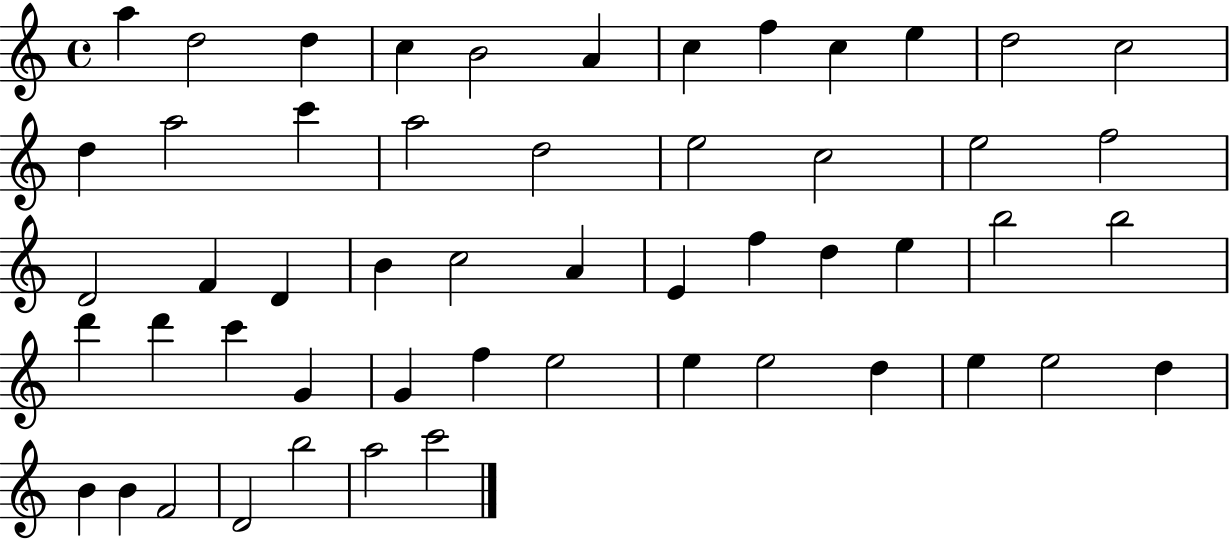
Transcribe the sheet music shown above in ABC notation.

X:1
T:
M:C
L:1/8
K:C
a2 d4 d2 | c2 B4 A2 | c2 f2 c2 e2 | d4 c4 |
d2 a4 c'2 | a4 d4 | e4 c4 | e4 f4 |
D4 F2 D2 | B2 c4 A2 | E2 f2 d2 e2 | b4 b4 |
d'2 d'2 c'2 G2 | G2 f2 e4 | e2 e4 d2 | e2 e4 d2 |
B2 B2 F4 | D4 b4 | a4 c'4 |]